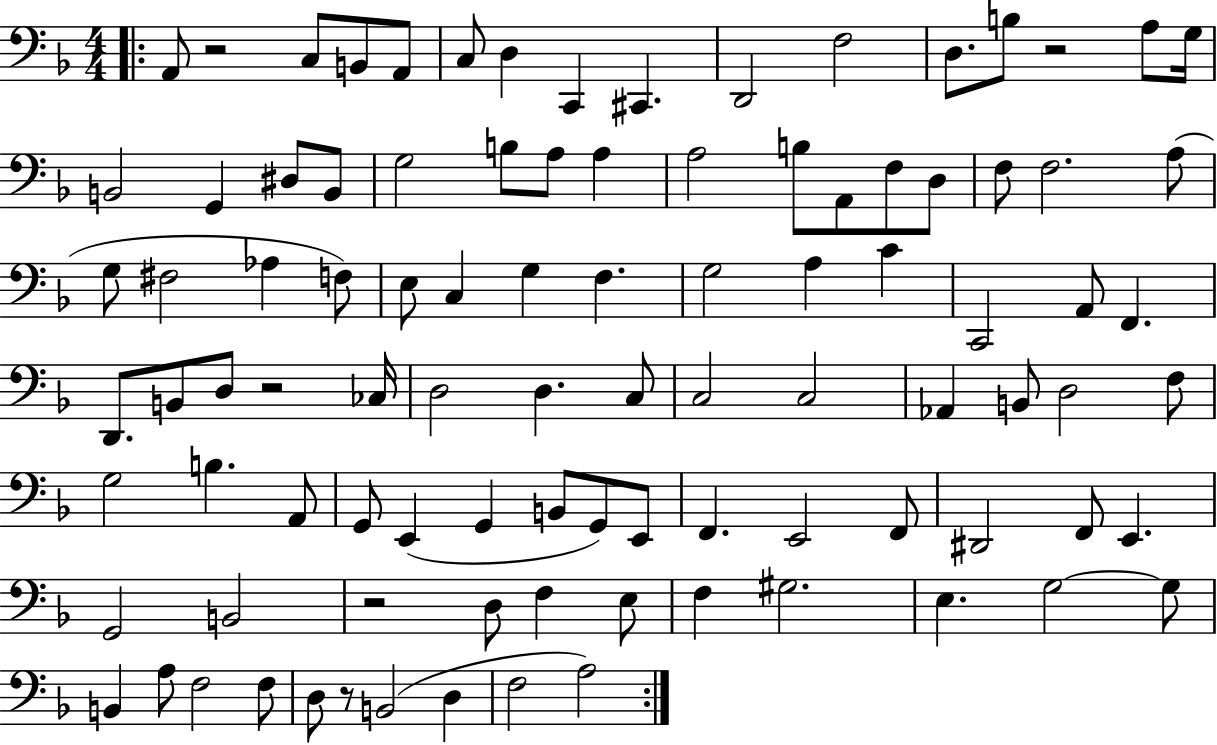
A2/e R/h C3/e B2/e A2/e C3/e D3/q C2/q C#2/q. D2/h F3/h D3/e. B3/e R/h A3/e G3/s B2/h G2/q D#3/e B2/e G3/h B3/e A3/e A3/q A3/h B3/e A2/e F3/e D3/e F3/e F3/h. A3/e G3/e F#3/h Ab3/q F3/e E3/e C3/q G3/q F3/q. G3/h A3/q C4/q C2/h A2/e F2/q. D2/e. B2/e D3/e R/h Cb3/s D3/h D3/q. C3/e C3/h C3/h Ab2/q B2/e D3/h F3/e G3/h B3/q. A2/e G2/e E2/q G2/q B2/e G2/e E2/e F2/q. E2/h F2/e D#2/h F2/e E2/q. G2/h B2/h R/h D3/e F3/q E3/e F3/q G#3/h. E3/q. G3/h G3/e B2/q A3/e F3/h F3/e D3/e R/e B2/h D3/q F3/h A3/h